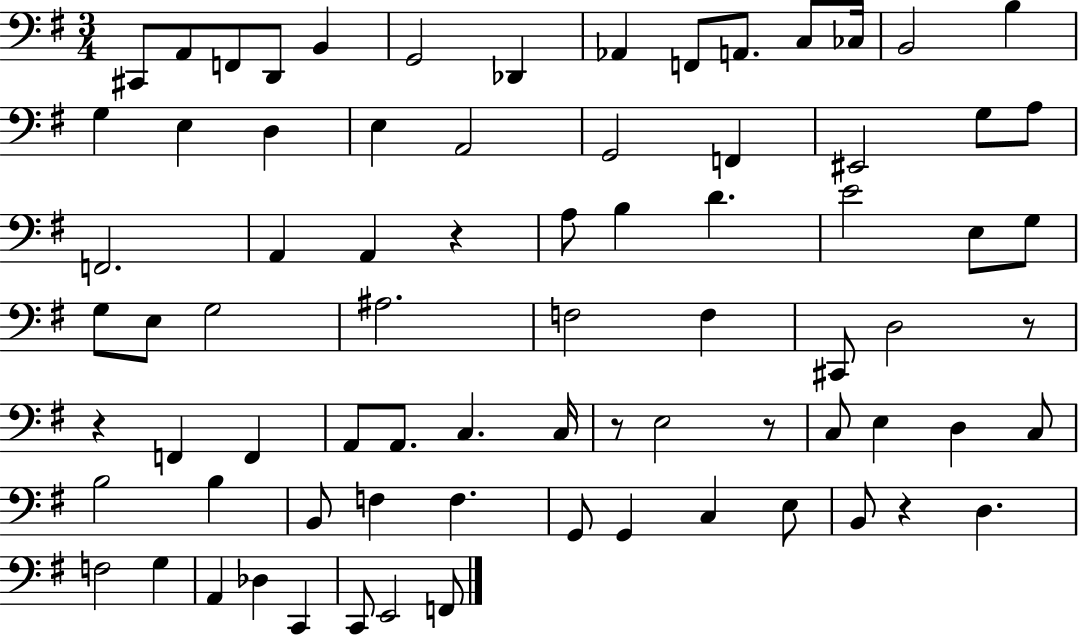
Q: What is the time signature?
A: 3/4